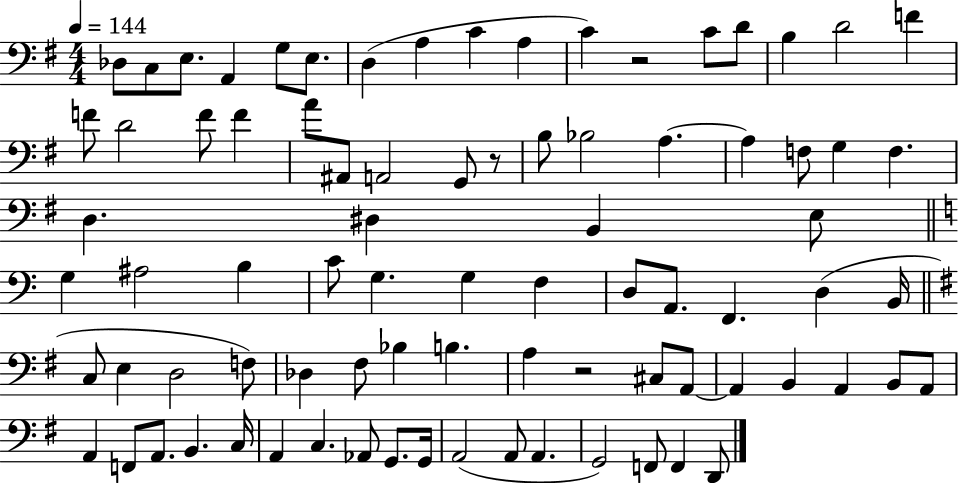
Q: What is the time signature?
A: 4/4